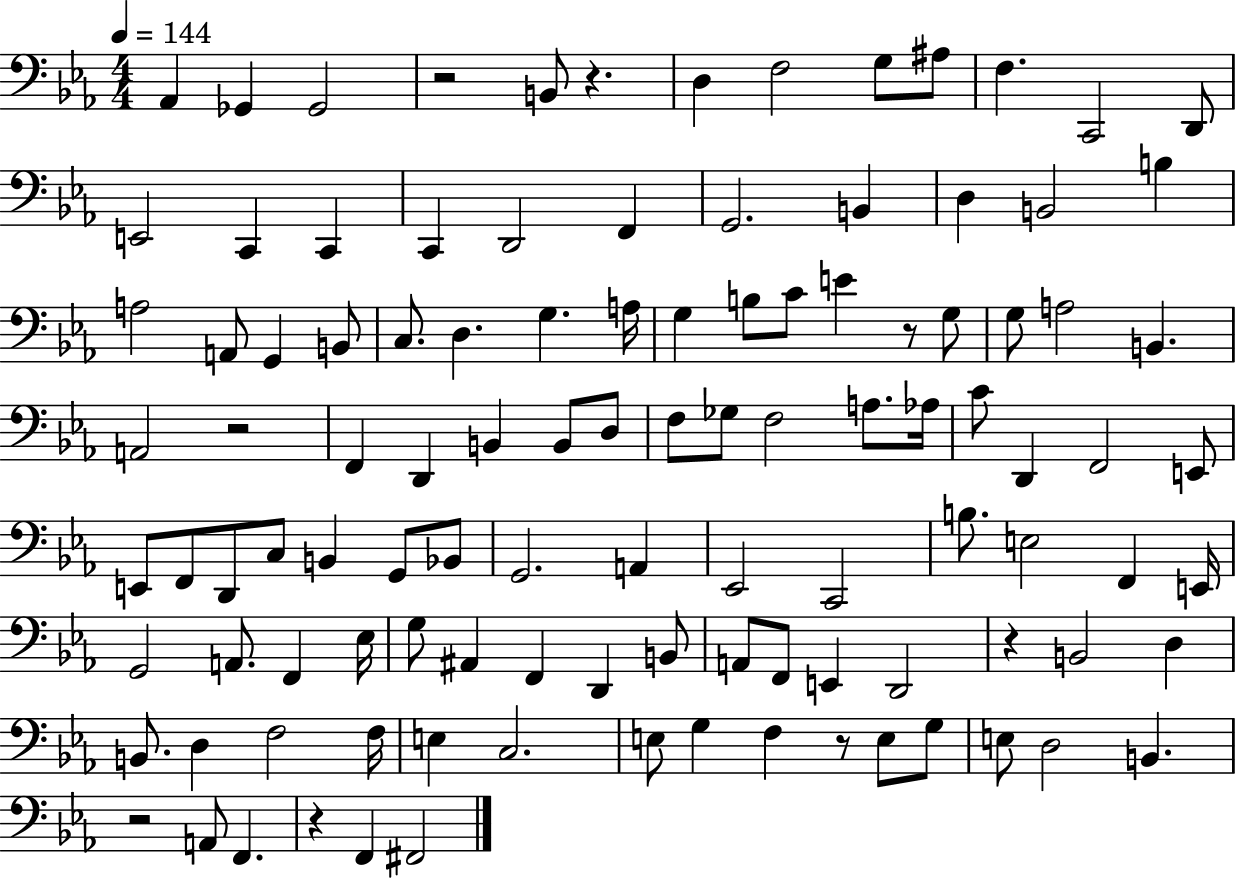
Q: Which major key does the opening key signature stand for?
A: Eb major